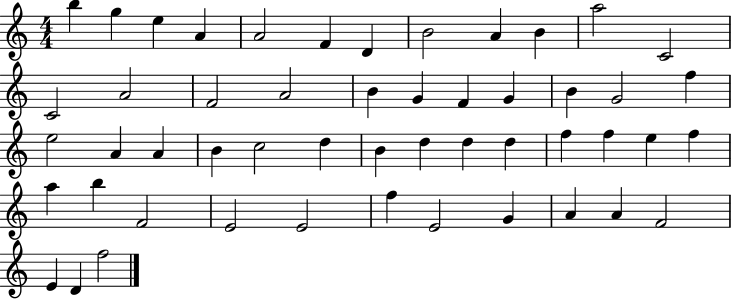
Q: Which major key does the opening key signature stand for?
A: C major